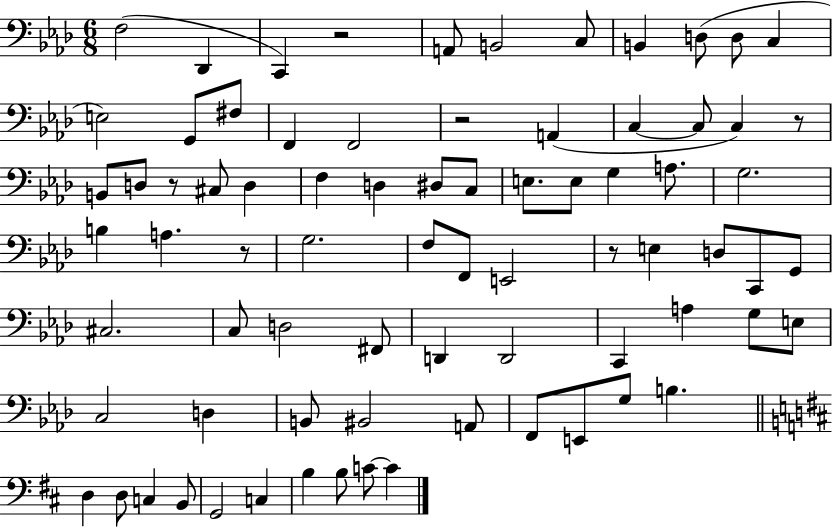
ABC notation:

X:1
T:
M:6/8
L:1/8
K:Ab clef=bass
(F,4 D,,2 | C,,2) z4 | =A,, =B,,4 C, | =B,,2 (=D, =D, C,2 |
=E,4) G,, ^F, | F,,2 F,,4 | z4 (=A,,2 | C,2- C, C,2) z |
=B,, =D, z ^C, =D,2 | F,2 =D,2 ^D, C, | =E,3/2 =E, G,2 =A,3/2 | G,6 |
=B,2 =A,3 z | G,6 | F, F,, =E,,4 | z =E,2 =D, C,, G,, |
^C,6 | C, =D,4 ^F,, | =D,,2 =D,,4 | C,,2 =A,2 G, =E, |
C,4 =D,2 | =B,, ^B,,4 =A,, | F,, =E,, G, =B,3 ||
K:Bm clef=bass
D,2 D, =C,2 B,, | G,,4 =C,2 | B,2 B, =C- =C2 |]